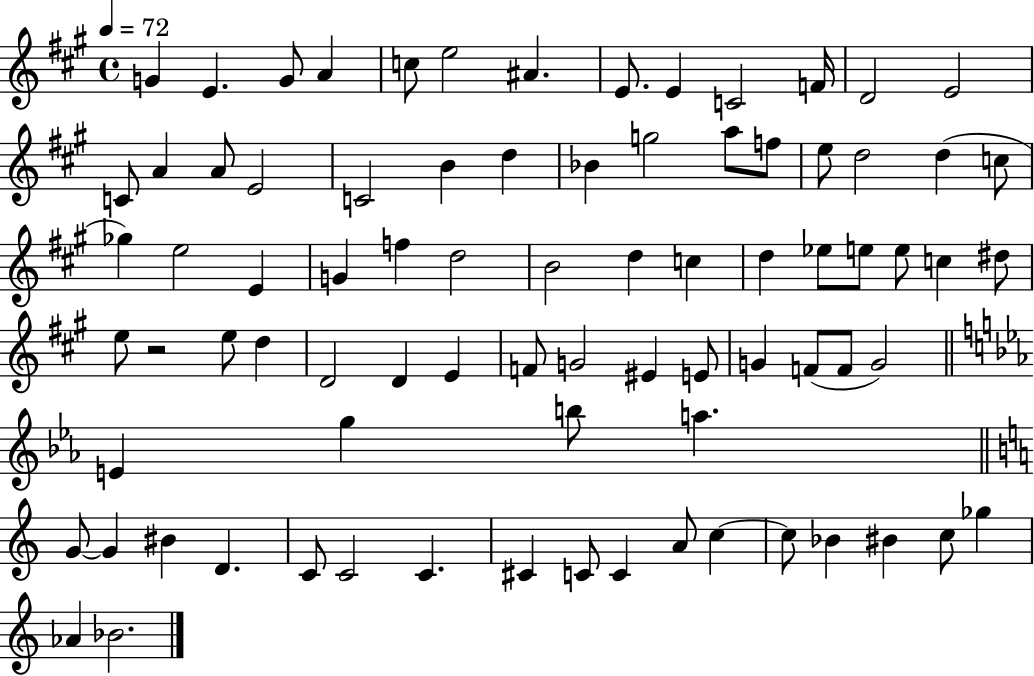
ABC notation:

X:1
T:
M:C
L:1/8
Q:1/4=72
K:A
=G2 E3 =G A2 | =c e4 ^A3 | E3/2 E2 =C4 =F/2 | D4 E4 |
=C A2 A E4 | =C4 B2 d2 | _B2 =g4 a =f | e d4 (d2 =c |
_g2) e4 E2 | =G2 =f2 d4 | B4 d2 =c2 | d2 _e =e =e =c2 ^d |
e z4 e d2 | D4 D2 E2 | =F =G4 ^E2 =E | =G2 (=F =F =G4) ||
K:Eb
=E2 g2 =b =a3 ||
K:C
G- G2 ^B2 D3 | C C4 C3 | ^C2 =C =C2 A =c2- | c _B2 ^B2 c _g2 |
_A2 _B6 |]